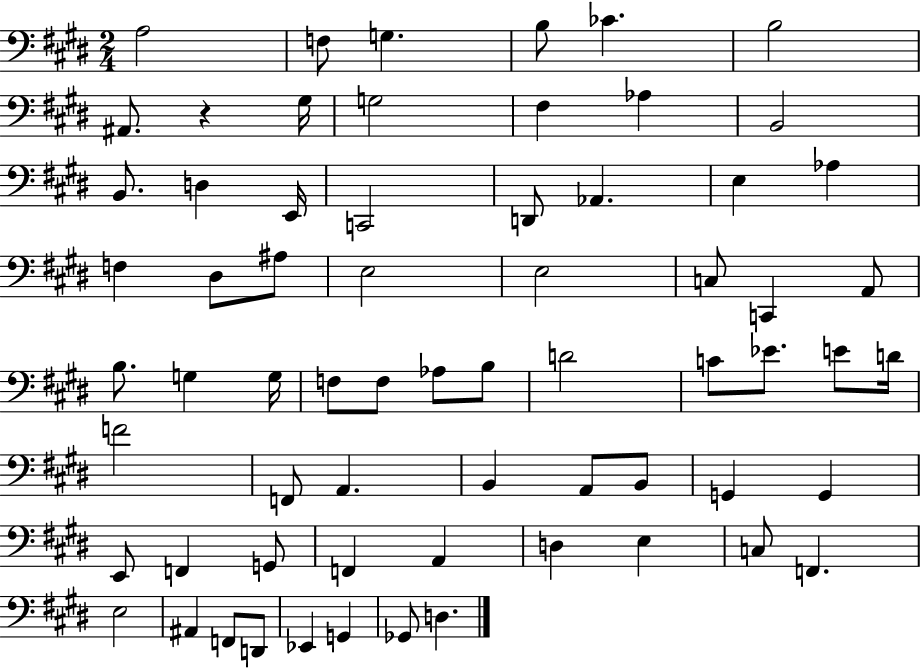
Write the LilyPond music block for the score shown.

{
  \clef bass
  \numericTimeSignature
  \time 2/4
  \key e \major
  a2 | f8 g4. | b8 ces'4. | b2 | \break ais,8. r4 gis16 | g2 | fis4 aes4 | b,2 | \break b,8. d4 e,16 | c,2 | d,8 aes,4. | e4 aes4 | \break f4 dis8 ais8 | e2 | e2 | c8 c,4 a,8 | \break b8. g4 g16 | f8 f8 aes8 b8 | d'2 | c'8 ees'8. e'8 d'16 | \break f'2 | f,8 a,4. | b,4 a,8 b,8 | g,4 g,4 | \break e,8 f,4 g,8 | f,4 a,4 | d4 e4 | c8 f,4. | \break e2 | ais,4 f,8 d,8 | ees,4 g,4 | ges,8 d4. | \break \bar "|."
}